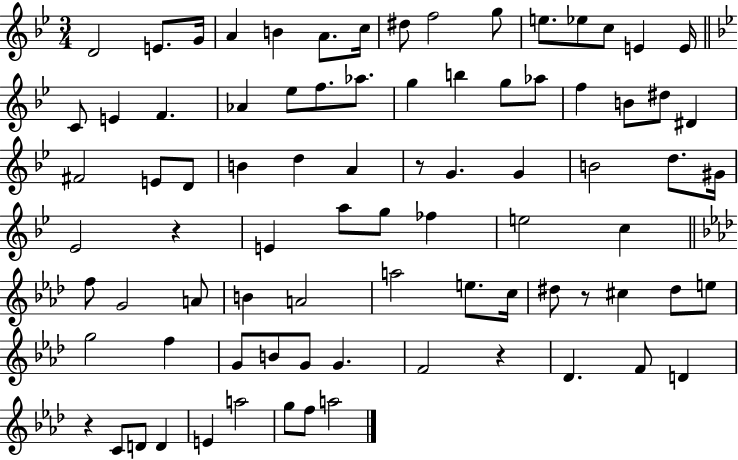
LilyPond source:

{
  \clef treble
  \numericTimeSignature
  \time 3/4
  \key bes \major
  d'2 e'8. g'16 | a'4 b'4 a'8. c''16 | dis''8 f''2 g''8 | e''8. ees''8 c''8 e'4 e'16 | \break \bar "||" \break \key bes \major c'8 e'4 f'4. | aes'4 ees''8 f''8. aes''8. | g''4 b''4 g''8 aes''8 | f''4 b'8 dis''8 dis'4 | \break fis'2 e'8 d'8 | b'4 d''4 a'4 | r8 g'4. g'4 | b'2 d''8. gis'16 | \break ees'2 r4 | e'4 a''8 g''8 fes''4 | e''2 c''4 | \bar "||" \break \key aes \major f''8 g'2 a'8 | b'4 a'2 | a''2 e''8. c''16 | dis''8 r8 cis''4 dis''8 e''8 | \break g''2 f''4 | g'8 b'8 g'8 g'4. | f'2 r4 | des'4. f'8 d'4 | \break r4 c'8 d'8 d'4 | e'4 a''2 | g''8 f''8 a''2 | \bar "|."
}